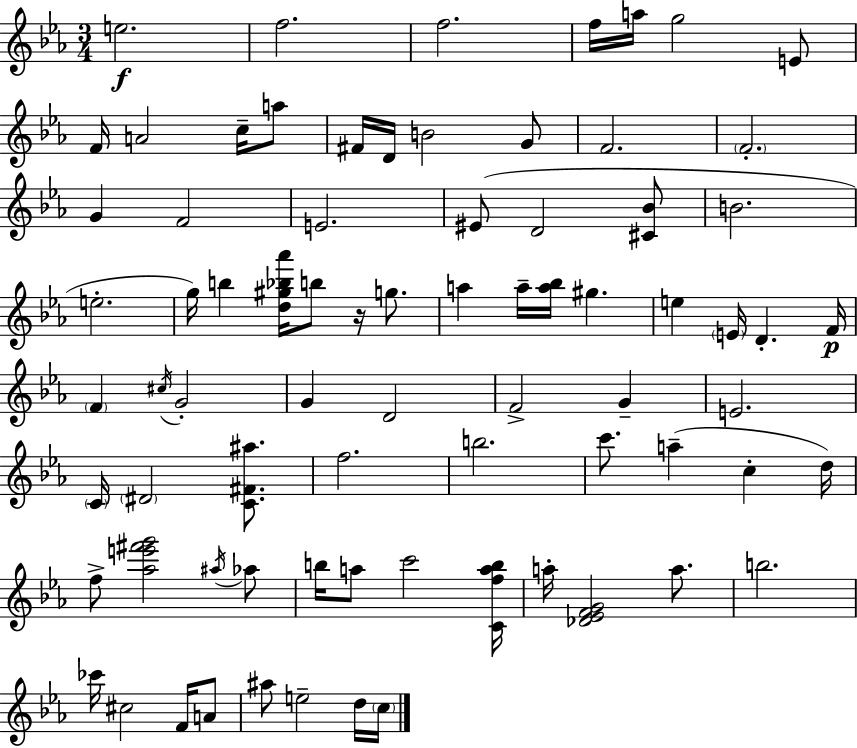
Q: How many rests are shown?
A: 1